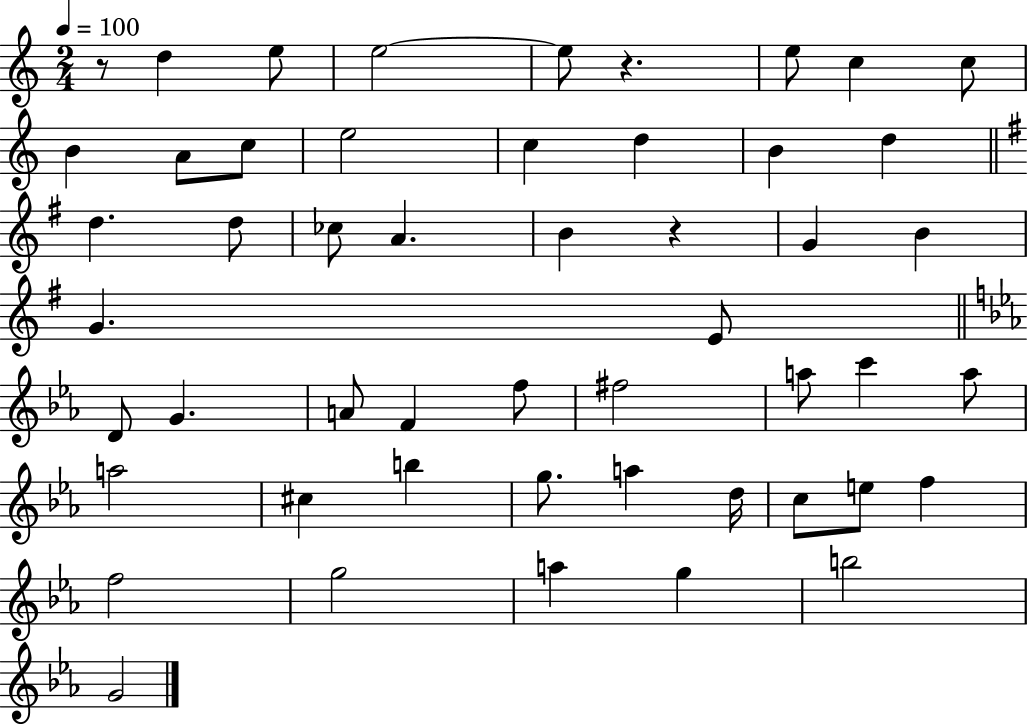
X:1
T:
M:2/4
L:1/8
Q:1/4=100
K:C
z d2 e | e4- | e z3 | e c2 c |
B2 A c | e4 | c2 d2 | B2 d2 ||
K:G
d3 d | _c A3 | B2 z2 | G2 B2 |
G3 E ||
K:Eb
D G3 | =A F2 f | ^f4 | =a c'2 =a |
=a4 | ^c2 =b2 | g3/2 =a2 d/2 | c =e f2 |
f4 | g4 | =a2 g2 | =b4 |
G4 |]